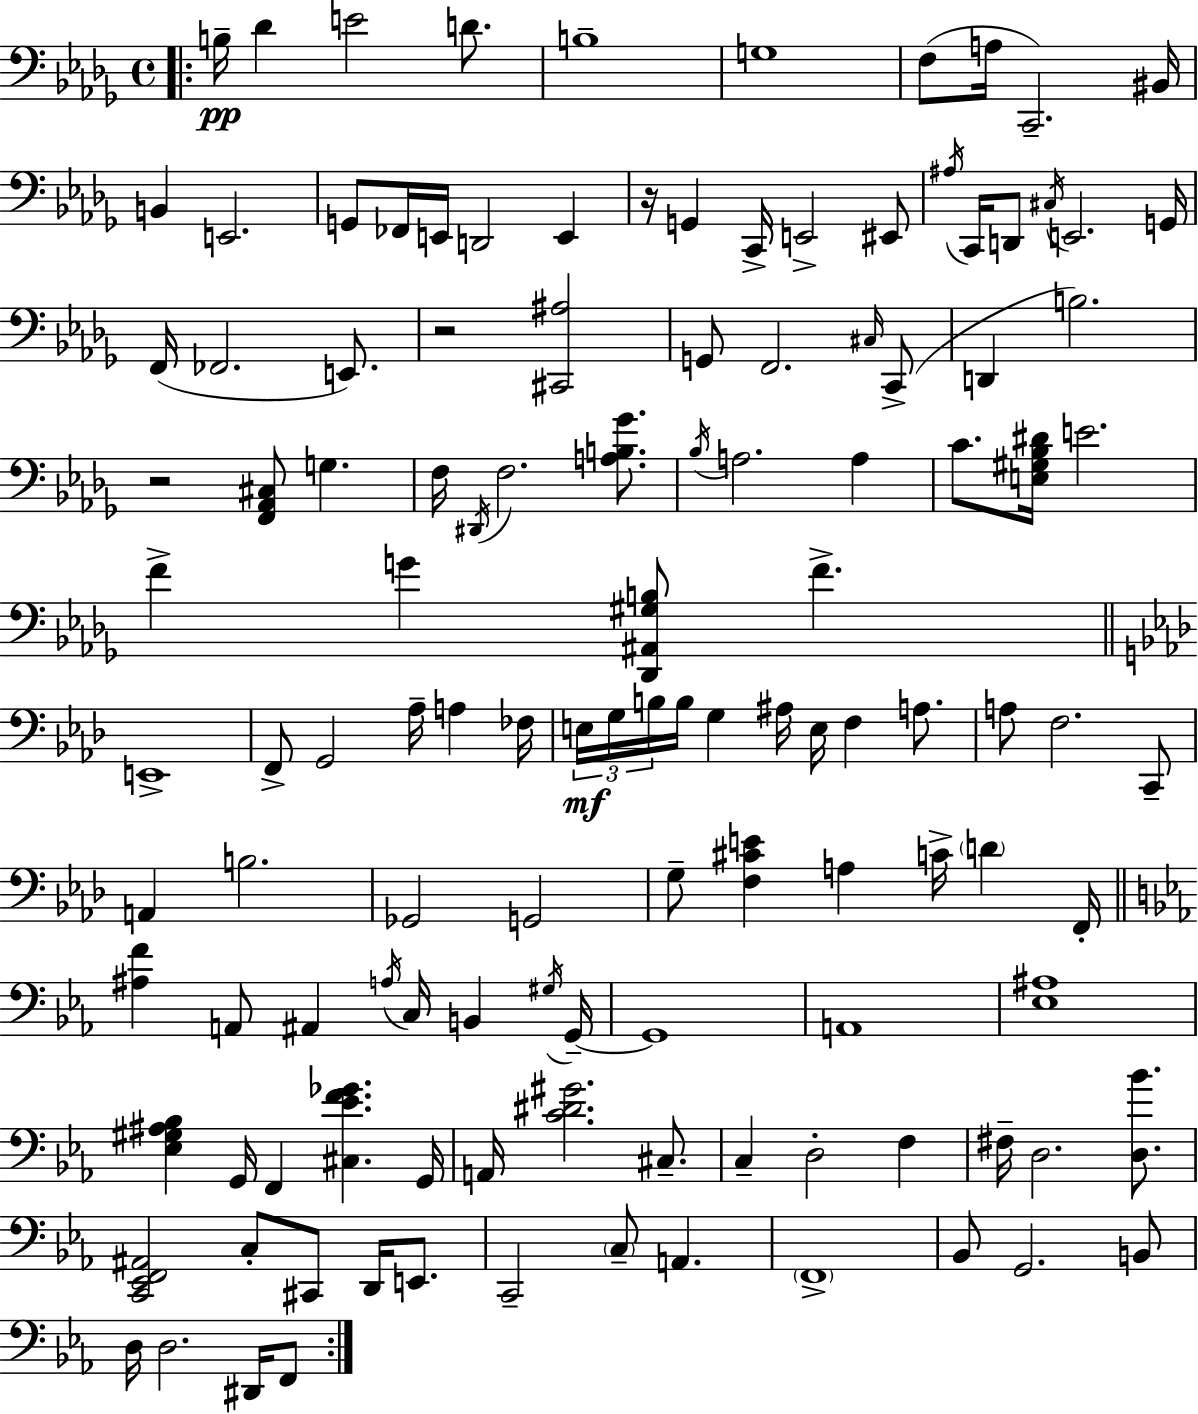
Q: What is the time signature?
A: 4/4